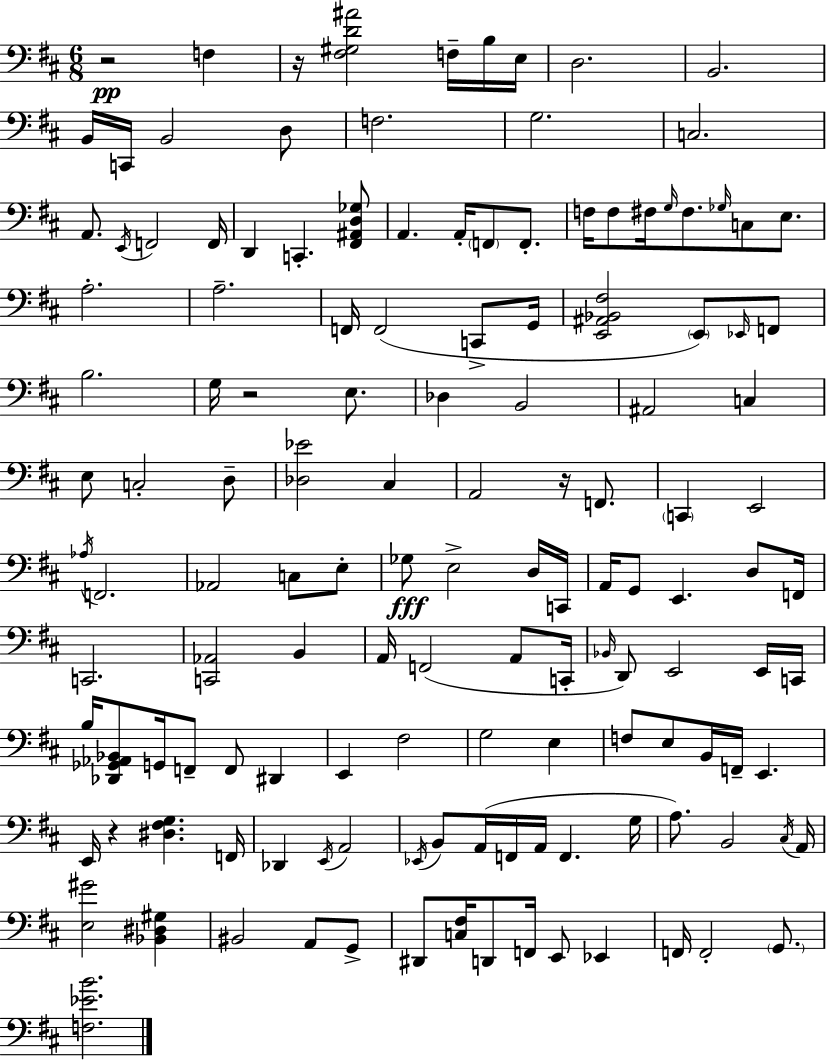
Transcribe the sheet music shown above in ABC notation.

X:1
T:
M:6/8
L:1/8
K:D clef=bass
!pp!z4 =F,2 | z/2 [F,^G,D^A]4 !tenuto!=F,/2 B,/2 E,/2 | D,6 | B,,6 |
B,,/2 =C,,/2 B,,4 D, | =F,6 | G,6 | =C,6 |
A,,3/2 {/E,,/2} =F,,4 =F,,/2 | D,,2 .=C,,3 [F,,^A,,D,_G,] | A,,3 .A,,/2 =F,, .=F,,3/2 | =F,/2 =F, ^F,/2 {G,/2} ^F,3/2 {_G,/2} =C, E,3/2 |
.A,6 | !tenuto!A,6 | =F,,/2 (=F,,4 !accent!=C,, G,,/2 | [E,,^A,,_B,,F,]4 E,,) {_E,,/2} =F,, |
B,6 | G,/2 z4 E,3/2 | _D,2 B,,4 | ^A,,4 =C,2 |
E, .=C,4 !tenuto!D, | [_D,_E]4 C,2 | A,,4 z/2 =F,,3/2 | =C,,2 E,,4 |
{/_A,/2} =F,,6 | _A,,4 =C, .E, | !fff!_G, !accent!E,4 D,/2 =C,,/2 | A,,/2 G,, E,,3 D, =F,,/2 |
=C,,6 | [=C,,_A,,]4 B,,2 | A,,/2 (=F,,4 A,, .=C,,/2 | {_B,,/2} D,,) E,,4 E,,/2 =C,,/2 |
B,/2 [_D,,_G,,_A,,_B,,] =G,,/2 !tenuto!=F,, =F,, ^D,,2 | E,,2 F,4 | G,4 E,2 | =F, E, B,,/2 !tenuto!=F,,/2 E,,3 |
E,,/2 z2 [^D,F,G,]3 =F,,/2 | _D,,2 {/E,,/2} A,,4 | {/_E,,/2} B,, (A,,/2 =F,,/2 A,,/2 =F,,3 G,/2 | A,3/2) B,,4 {/C,/2} A,,/2 |
[E,^G]4 [_B,,^D,^G,]2 | ^B,,4 A,, !accent!G,, | ^D,, [=C,F,]/2 =D,, =F,,/2 E,, _E,,2 | =F,,/2 .=F,,4 G,,3/2 |
[=F,_EB]6 |]